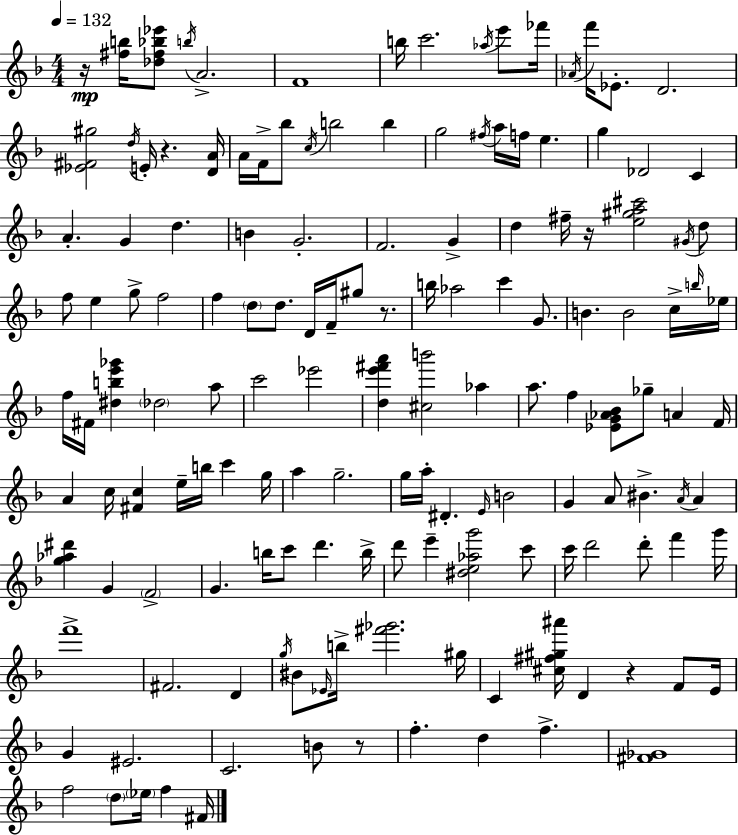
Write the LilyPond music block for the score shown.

{
  \clef treble
  \numericTimeSignature
  \time 4/4
  \key f \major
  \tempo 4 = 132
  r16\mp <fis'' b''>16 <des'' fis'' bes'' ees'''>8 \acciaccatura { b''16 } a'2.-> | f'1 | b''16 c'''2. \acciaccatura { aes''16 } e'''8 fes'''16 | \acciaccatura { aes'16 } f'''16 ees'8.-. d'2. | \break <ees' fis' gis''>2 \acciaccatura { d''16 } e'16-. r4. <d' a'>16 | a'16 f'16-> bes''8 \acciaccatura { c''16 } b''2 b''4 | g''2 \acciaccatura { fis''16 } a''16 f''16 e''4. | g''4 des'2 c'4 | \break a'4.-. g'4 d''4. | b'4 g'2.-. | f'2. g'4-> | d''4 fis''16-- r16 <e'' gis'' a'' cis'''>2 \acciaccatura { gis'16 } d''8 | \break f''8 e''4 g''8-> f''2 | f''4 \parenthesize d''8 d''8. d'16 f'16-- gis''8 r8. | b''16 aes''2 c'''4 g'8. | b'4. b'2 c''16-> \grace { b''16 } ees''16 | \break f''16 fis'16 <dis'' b'' e''' ges'''>4 \parenthesize des''2 a''8 | c'''2 ees'''2 | <d'' e''' fis''' a'''>4 <cis'' b'''>2 aes''4 | a''8. f''4 <ees' g' aes' bes'>8 ges''8-- a'4 f'16 | \break a'4 c''16 <fis' c''>4 e''16-- b''16 c'''4 g''16 | a''4 g''2.-- | g''16 a''16-. dis'4.-. \grace { e'16 } b'2 | g'4 a'8 bis'4.-> \acciaccatura { a'16 } a'4 | \break <g'' aes'' dis'''>4 g'4 \parenthesize f'2-> | g'4. b''16 c'''8 d'''4. b''16-> | d'''8 e'''4-- <dis'' e'' aes'' g'''>2 c'''8 | c'''16 d'''2 d'''8-. f'''4 g'''16 | \break f'''1-> | fis'2. d'4 | \acciaccatura { g''16 } bis'8 \grace { ees'16 } b''16-> <fis''' ges'''>2. gis''16 | c'4 <cis'' fis'' gis'' ais'''>16 d'4 r4 f'8 e'16 | \break g'4 eis'2. | c'2. b'8 r8 | f''4.-. d''4 f''4.-> | <fis' ges'>1 | \break f''2 \parenthesize d''8 \parenthesize ees''16 f''4 fis'16 | \bar "|."
}